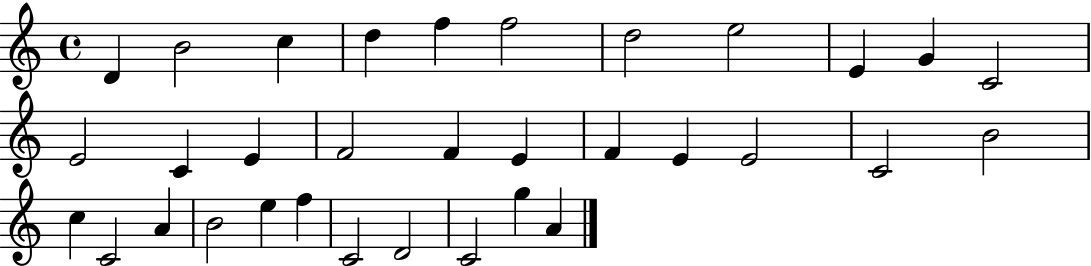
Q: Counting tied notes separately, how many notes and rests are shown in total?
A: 33